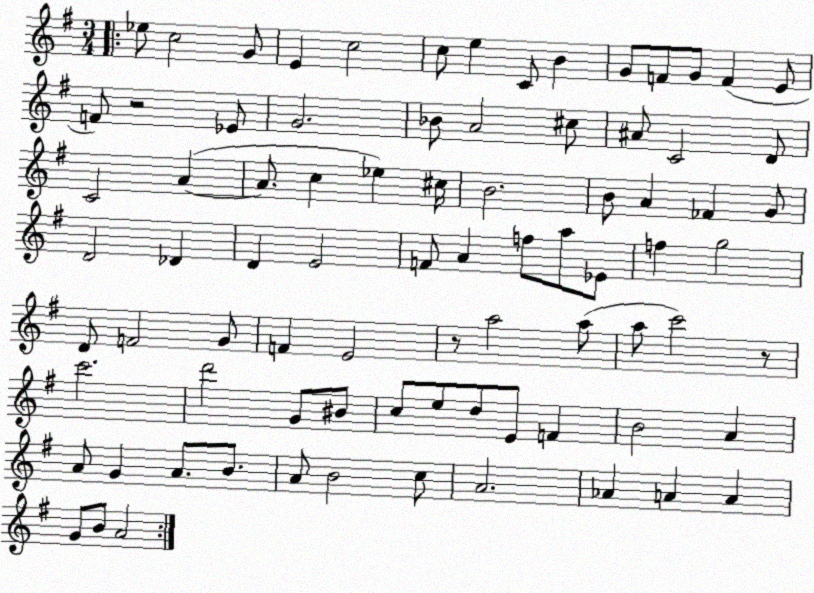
X:1
T:
M:3/4
L:1/8
K:G
|: _e c4 G | E2 c4 | c e2 C B2 | G =F G (=F2 E |
=F) z4 _E | G6 | _B A4 ^c | ^A C4 D |
C4 (A2- | A3/2 c2 _e2) ^c/2 | B6 | B A2 _F2 G |
D4 _D2 | D2 E4 | =F A2 =f a _E | =f2 g4 |
D =F4 G | =F2 E4 | z a4 (a | a c'4) z |
c'6 | d'4 G ^B | c e d E =F2 | B4 A2 |
A G2 A3/2 B3/2 | A B4 c | A6 | _A2 =A2 =A2 |
G B A4 :|